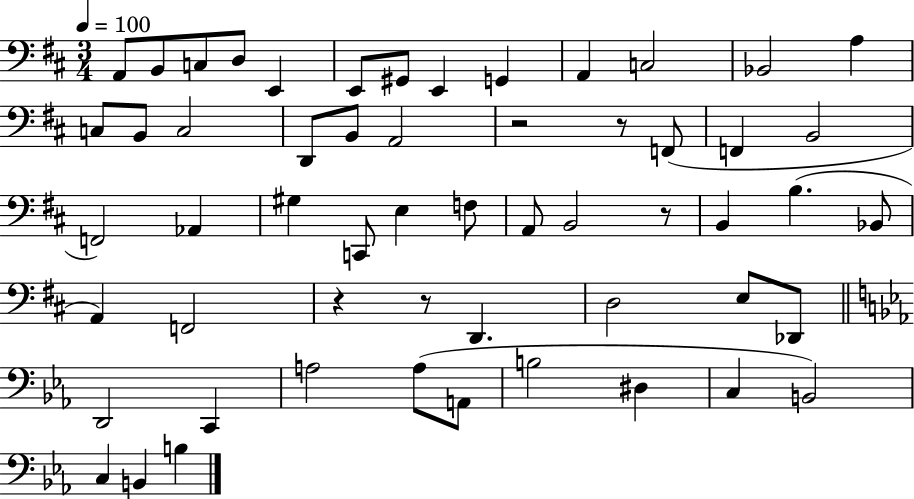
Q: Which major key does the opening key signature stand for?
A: D major